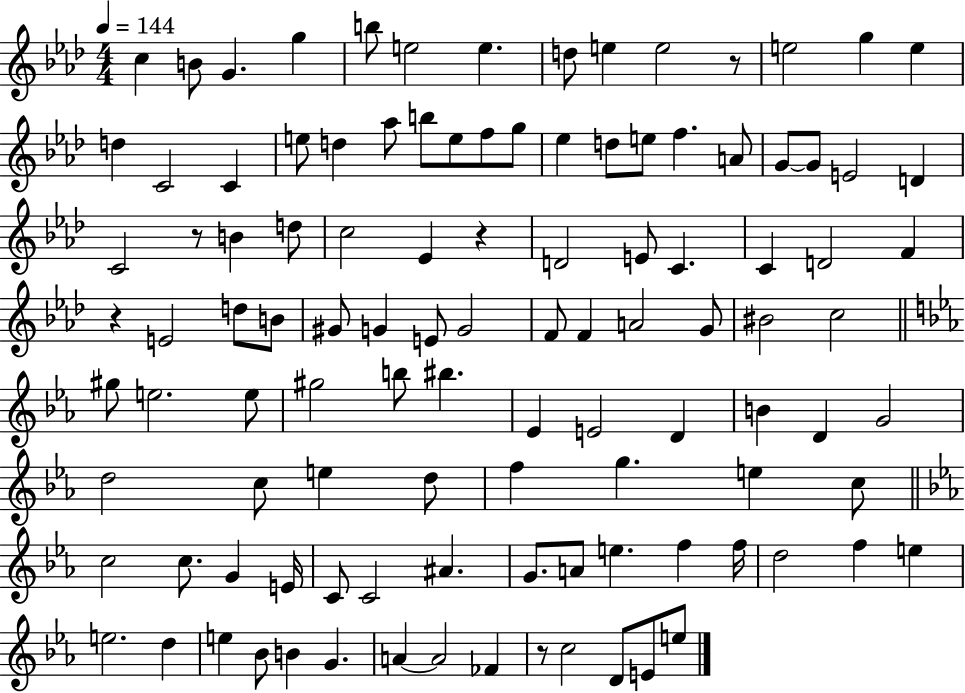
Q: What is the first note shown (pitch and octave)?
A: C5